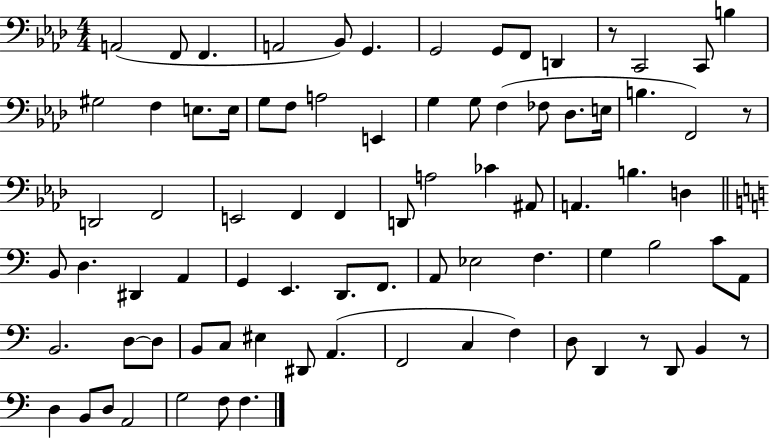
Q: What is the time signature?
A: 4/4